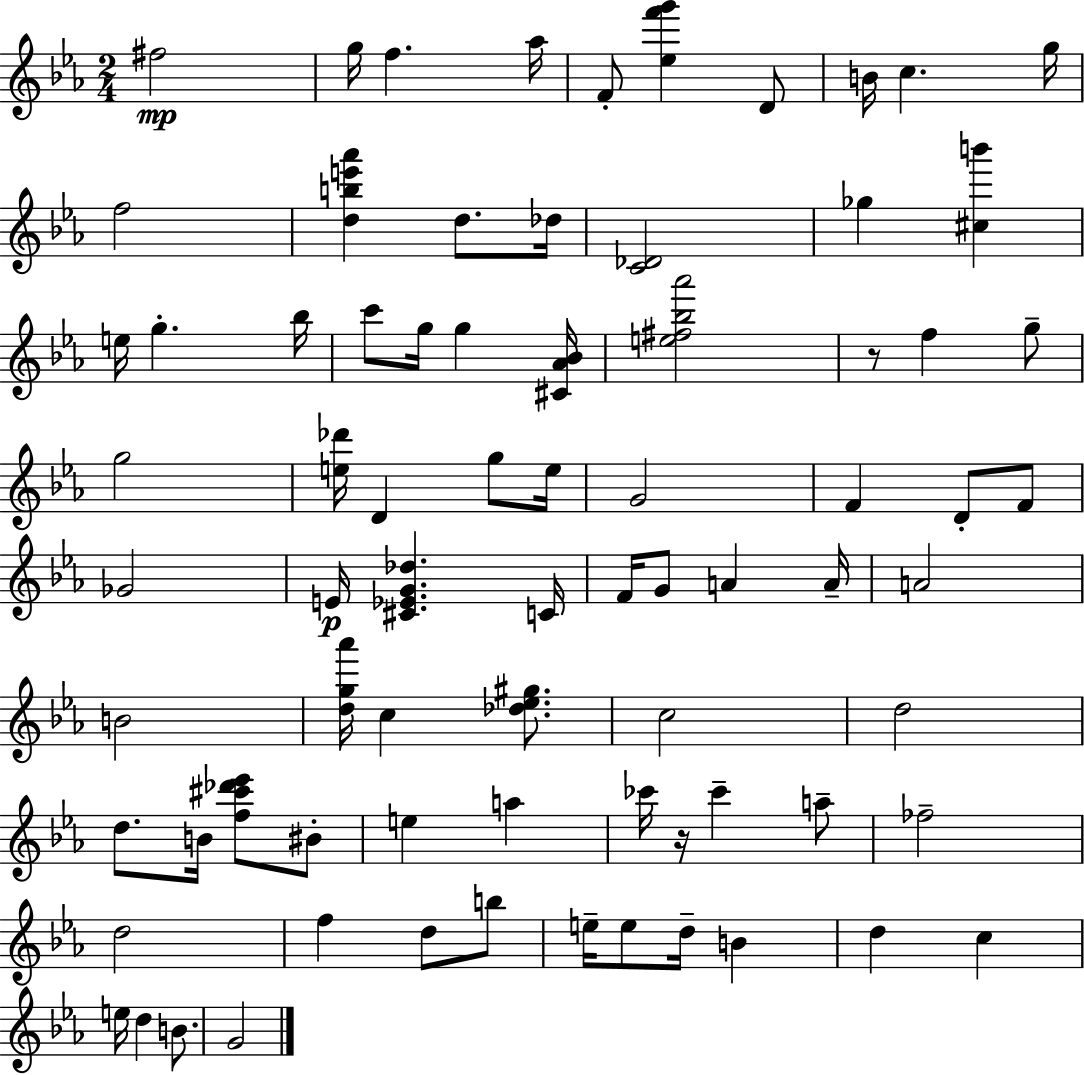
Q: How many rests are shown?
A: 2